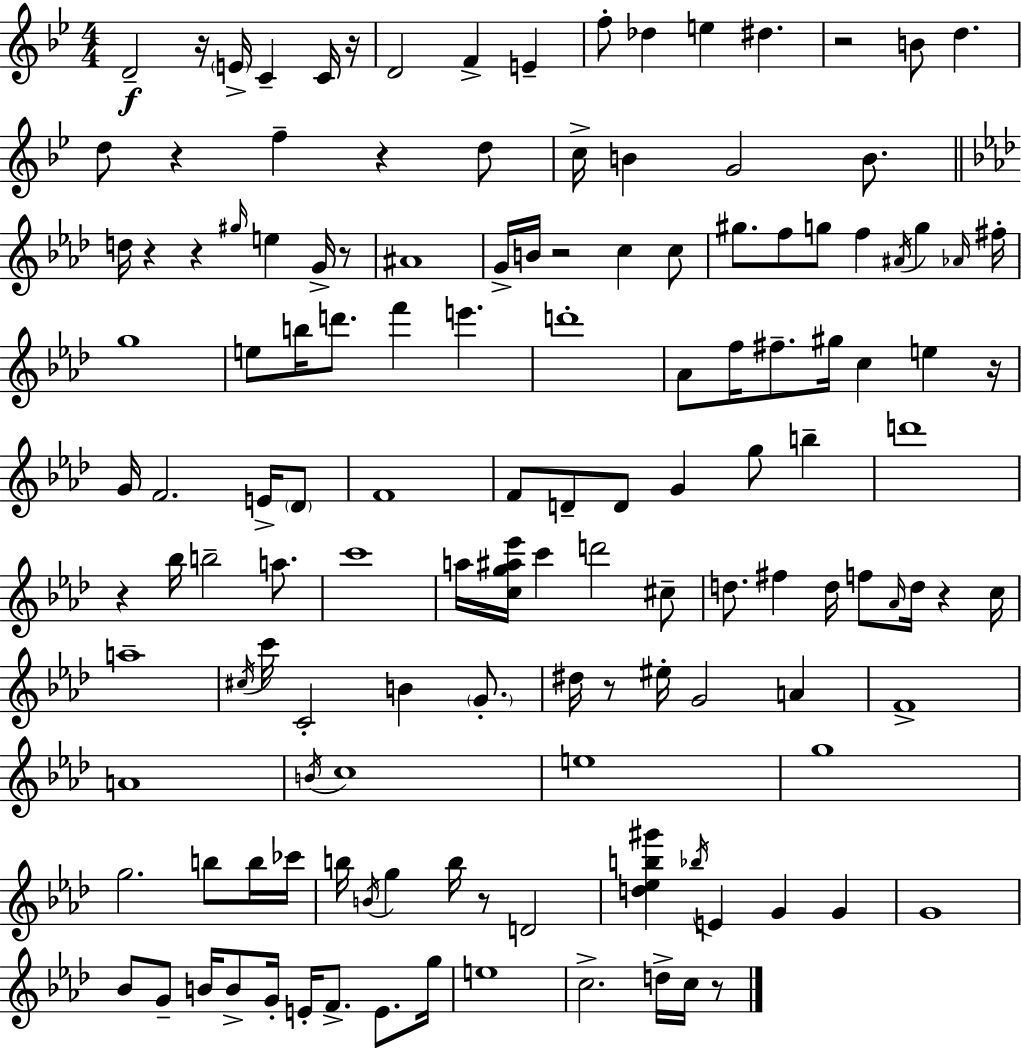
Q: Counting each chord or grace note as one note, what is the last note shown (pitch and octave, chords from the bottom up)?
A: C5